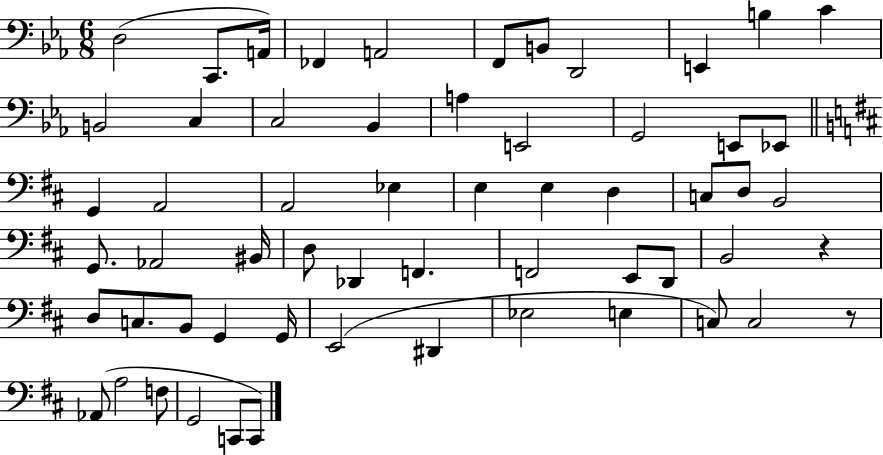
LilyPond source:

{
  \clef bass
  \numericTimeSignature
  \time 6/8
  \key ees \major
  d2( c,8. a,16) | fes,4 a,2 | f,8 b,8 d,2 | e,4 b4 c'4 | \break b,2 c4 | c2 bes,4 | a4 e,2 | g,2 e,8 ees,8 | \break \bar "||" \break \key d \major g,4 a,2 | a,2 ees4 | e4 e4 d4 | c8 d8 b,2 | \break g,8. aes,2 bis,16 | d8 des,4 f,4. | f,2 e,8 d,8 | b,2 r4 | \break d8 c8. b,8 g,4 g,16 | e,2( dis,4 | ees2 e4 | c8) c2 r8 | \break aes,8( a2 f8 | g,2 c,8 c,8) | \bar "|."
}